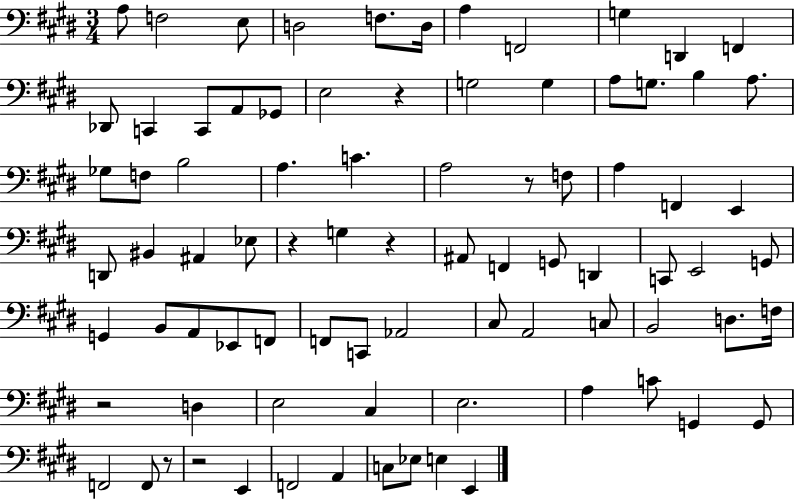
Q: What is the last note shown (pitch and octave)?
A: E2